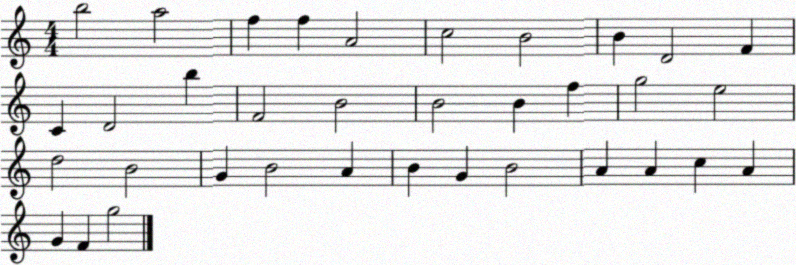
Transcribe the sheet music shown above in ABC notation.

X:1
T:
M:4/4
L:1/8
K:C
b4 a4 | f2 f2 A4 | c4 B4 | B2 D4 F2 |
C2 D4 b2 | F4 B4 | B4 B2 f2 | g4 e4 |
d4 B4 | G2 B4 A2 | B2 G2 B4 | A2 A2 c2 A2 |
G2 F2 g4 |]